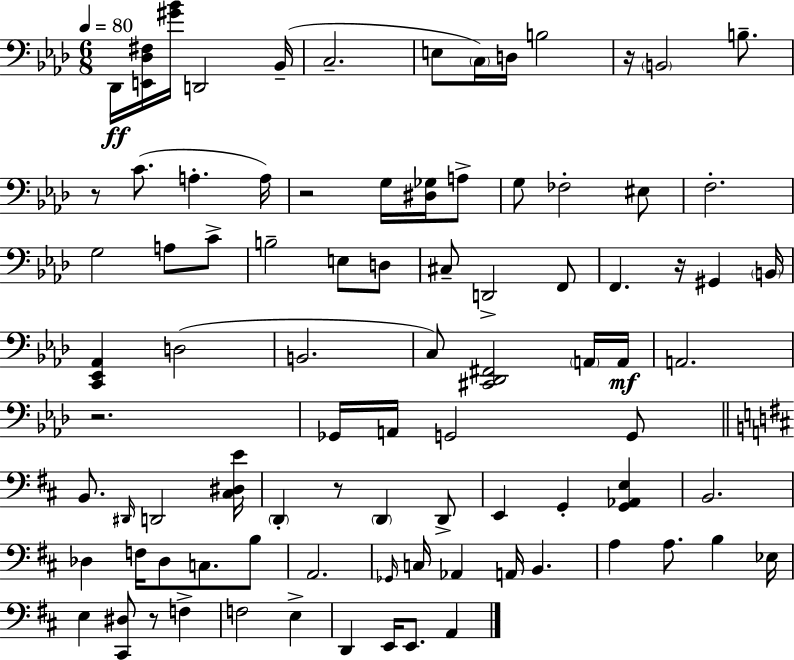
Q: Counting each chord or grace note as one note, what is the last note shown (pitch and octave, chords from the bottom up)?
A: A2